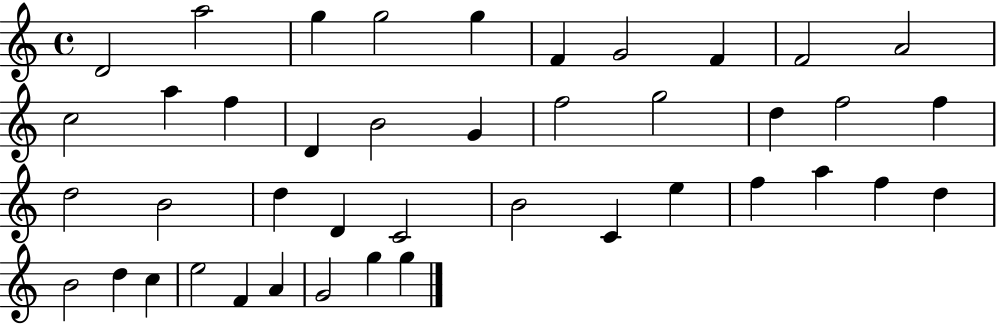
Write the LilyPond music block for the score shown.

{
  \clef treble
  \time 4/4
  \defaultTimeSignature
  \key c \major
  d'2 a''2 | g''4 g''2 g''4 | f'4 g'2 f'4 | f'2 a'2 | \break c''2 a''4 f''4 | d'4 b'2 g'4 | f''2 g''2 | d''4 f''2 f''4 | \break d''2 b'2 | d''4 d'4 c'2 | b'2 c'4 e''4 | f''4 a''4 f''4 d''4 | \break b'2 d''4 c''4 | e''2 f'4 a'4 | g'2 g''4 g''4 | \bar "|."
}